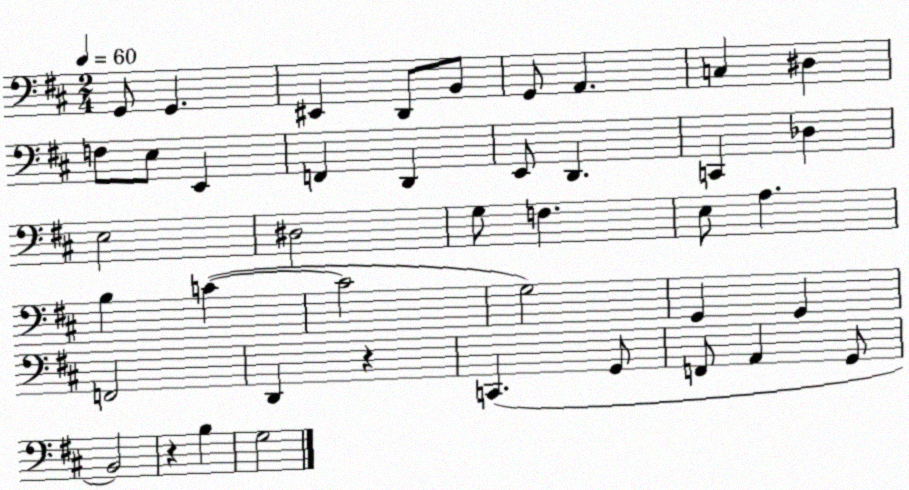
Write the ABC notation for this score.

X:1
T:
M:2/4
L:1/8
Q:1/4=60
K:D clef=bass
G,, G,,3 | ^E,,2 D,, B,, | G,, A,,3 | =C,2 ^D,2 |
=F, E, E,,2 | =F,,2 D,,2 | E,, D,,3 | =C,,2 _D,2 |
E,4 | ^D,4 | G, =F,3 | E, A,3 |
B,2 (=C2- | =C4 | G,4) | G,,2 G,,2 |
=F,,4 | D,,2 z2 | (=C,,3 G,, | =F,, A,,2 G,, |
B,,4) | z2 B,2 | G,4 |]